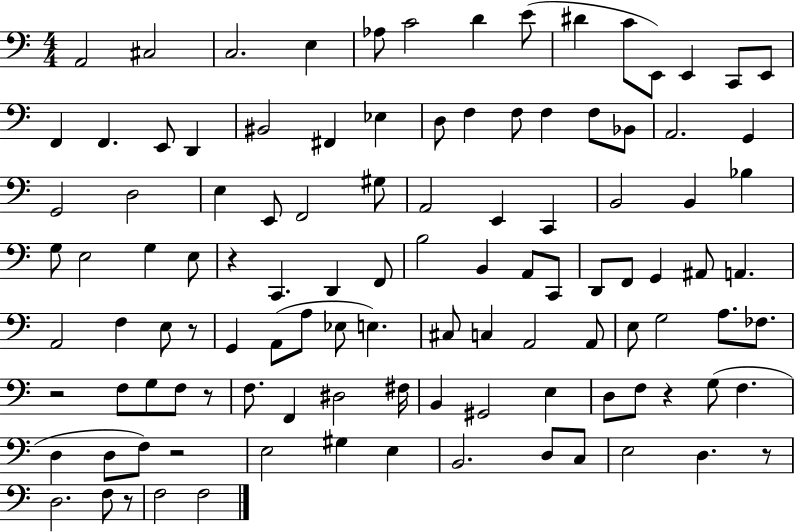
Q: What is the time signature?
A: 4/4